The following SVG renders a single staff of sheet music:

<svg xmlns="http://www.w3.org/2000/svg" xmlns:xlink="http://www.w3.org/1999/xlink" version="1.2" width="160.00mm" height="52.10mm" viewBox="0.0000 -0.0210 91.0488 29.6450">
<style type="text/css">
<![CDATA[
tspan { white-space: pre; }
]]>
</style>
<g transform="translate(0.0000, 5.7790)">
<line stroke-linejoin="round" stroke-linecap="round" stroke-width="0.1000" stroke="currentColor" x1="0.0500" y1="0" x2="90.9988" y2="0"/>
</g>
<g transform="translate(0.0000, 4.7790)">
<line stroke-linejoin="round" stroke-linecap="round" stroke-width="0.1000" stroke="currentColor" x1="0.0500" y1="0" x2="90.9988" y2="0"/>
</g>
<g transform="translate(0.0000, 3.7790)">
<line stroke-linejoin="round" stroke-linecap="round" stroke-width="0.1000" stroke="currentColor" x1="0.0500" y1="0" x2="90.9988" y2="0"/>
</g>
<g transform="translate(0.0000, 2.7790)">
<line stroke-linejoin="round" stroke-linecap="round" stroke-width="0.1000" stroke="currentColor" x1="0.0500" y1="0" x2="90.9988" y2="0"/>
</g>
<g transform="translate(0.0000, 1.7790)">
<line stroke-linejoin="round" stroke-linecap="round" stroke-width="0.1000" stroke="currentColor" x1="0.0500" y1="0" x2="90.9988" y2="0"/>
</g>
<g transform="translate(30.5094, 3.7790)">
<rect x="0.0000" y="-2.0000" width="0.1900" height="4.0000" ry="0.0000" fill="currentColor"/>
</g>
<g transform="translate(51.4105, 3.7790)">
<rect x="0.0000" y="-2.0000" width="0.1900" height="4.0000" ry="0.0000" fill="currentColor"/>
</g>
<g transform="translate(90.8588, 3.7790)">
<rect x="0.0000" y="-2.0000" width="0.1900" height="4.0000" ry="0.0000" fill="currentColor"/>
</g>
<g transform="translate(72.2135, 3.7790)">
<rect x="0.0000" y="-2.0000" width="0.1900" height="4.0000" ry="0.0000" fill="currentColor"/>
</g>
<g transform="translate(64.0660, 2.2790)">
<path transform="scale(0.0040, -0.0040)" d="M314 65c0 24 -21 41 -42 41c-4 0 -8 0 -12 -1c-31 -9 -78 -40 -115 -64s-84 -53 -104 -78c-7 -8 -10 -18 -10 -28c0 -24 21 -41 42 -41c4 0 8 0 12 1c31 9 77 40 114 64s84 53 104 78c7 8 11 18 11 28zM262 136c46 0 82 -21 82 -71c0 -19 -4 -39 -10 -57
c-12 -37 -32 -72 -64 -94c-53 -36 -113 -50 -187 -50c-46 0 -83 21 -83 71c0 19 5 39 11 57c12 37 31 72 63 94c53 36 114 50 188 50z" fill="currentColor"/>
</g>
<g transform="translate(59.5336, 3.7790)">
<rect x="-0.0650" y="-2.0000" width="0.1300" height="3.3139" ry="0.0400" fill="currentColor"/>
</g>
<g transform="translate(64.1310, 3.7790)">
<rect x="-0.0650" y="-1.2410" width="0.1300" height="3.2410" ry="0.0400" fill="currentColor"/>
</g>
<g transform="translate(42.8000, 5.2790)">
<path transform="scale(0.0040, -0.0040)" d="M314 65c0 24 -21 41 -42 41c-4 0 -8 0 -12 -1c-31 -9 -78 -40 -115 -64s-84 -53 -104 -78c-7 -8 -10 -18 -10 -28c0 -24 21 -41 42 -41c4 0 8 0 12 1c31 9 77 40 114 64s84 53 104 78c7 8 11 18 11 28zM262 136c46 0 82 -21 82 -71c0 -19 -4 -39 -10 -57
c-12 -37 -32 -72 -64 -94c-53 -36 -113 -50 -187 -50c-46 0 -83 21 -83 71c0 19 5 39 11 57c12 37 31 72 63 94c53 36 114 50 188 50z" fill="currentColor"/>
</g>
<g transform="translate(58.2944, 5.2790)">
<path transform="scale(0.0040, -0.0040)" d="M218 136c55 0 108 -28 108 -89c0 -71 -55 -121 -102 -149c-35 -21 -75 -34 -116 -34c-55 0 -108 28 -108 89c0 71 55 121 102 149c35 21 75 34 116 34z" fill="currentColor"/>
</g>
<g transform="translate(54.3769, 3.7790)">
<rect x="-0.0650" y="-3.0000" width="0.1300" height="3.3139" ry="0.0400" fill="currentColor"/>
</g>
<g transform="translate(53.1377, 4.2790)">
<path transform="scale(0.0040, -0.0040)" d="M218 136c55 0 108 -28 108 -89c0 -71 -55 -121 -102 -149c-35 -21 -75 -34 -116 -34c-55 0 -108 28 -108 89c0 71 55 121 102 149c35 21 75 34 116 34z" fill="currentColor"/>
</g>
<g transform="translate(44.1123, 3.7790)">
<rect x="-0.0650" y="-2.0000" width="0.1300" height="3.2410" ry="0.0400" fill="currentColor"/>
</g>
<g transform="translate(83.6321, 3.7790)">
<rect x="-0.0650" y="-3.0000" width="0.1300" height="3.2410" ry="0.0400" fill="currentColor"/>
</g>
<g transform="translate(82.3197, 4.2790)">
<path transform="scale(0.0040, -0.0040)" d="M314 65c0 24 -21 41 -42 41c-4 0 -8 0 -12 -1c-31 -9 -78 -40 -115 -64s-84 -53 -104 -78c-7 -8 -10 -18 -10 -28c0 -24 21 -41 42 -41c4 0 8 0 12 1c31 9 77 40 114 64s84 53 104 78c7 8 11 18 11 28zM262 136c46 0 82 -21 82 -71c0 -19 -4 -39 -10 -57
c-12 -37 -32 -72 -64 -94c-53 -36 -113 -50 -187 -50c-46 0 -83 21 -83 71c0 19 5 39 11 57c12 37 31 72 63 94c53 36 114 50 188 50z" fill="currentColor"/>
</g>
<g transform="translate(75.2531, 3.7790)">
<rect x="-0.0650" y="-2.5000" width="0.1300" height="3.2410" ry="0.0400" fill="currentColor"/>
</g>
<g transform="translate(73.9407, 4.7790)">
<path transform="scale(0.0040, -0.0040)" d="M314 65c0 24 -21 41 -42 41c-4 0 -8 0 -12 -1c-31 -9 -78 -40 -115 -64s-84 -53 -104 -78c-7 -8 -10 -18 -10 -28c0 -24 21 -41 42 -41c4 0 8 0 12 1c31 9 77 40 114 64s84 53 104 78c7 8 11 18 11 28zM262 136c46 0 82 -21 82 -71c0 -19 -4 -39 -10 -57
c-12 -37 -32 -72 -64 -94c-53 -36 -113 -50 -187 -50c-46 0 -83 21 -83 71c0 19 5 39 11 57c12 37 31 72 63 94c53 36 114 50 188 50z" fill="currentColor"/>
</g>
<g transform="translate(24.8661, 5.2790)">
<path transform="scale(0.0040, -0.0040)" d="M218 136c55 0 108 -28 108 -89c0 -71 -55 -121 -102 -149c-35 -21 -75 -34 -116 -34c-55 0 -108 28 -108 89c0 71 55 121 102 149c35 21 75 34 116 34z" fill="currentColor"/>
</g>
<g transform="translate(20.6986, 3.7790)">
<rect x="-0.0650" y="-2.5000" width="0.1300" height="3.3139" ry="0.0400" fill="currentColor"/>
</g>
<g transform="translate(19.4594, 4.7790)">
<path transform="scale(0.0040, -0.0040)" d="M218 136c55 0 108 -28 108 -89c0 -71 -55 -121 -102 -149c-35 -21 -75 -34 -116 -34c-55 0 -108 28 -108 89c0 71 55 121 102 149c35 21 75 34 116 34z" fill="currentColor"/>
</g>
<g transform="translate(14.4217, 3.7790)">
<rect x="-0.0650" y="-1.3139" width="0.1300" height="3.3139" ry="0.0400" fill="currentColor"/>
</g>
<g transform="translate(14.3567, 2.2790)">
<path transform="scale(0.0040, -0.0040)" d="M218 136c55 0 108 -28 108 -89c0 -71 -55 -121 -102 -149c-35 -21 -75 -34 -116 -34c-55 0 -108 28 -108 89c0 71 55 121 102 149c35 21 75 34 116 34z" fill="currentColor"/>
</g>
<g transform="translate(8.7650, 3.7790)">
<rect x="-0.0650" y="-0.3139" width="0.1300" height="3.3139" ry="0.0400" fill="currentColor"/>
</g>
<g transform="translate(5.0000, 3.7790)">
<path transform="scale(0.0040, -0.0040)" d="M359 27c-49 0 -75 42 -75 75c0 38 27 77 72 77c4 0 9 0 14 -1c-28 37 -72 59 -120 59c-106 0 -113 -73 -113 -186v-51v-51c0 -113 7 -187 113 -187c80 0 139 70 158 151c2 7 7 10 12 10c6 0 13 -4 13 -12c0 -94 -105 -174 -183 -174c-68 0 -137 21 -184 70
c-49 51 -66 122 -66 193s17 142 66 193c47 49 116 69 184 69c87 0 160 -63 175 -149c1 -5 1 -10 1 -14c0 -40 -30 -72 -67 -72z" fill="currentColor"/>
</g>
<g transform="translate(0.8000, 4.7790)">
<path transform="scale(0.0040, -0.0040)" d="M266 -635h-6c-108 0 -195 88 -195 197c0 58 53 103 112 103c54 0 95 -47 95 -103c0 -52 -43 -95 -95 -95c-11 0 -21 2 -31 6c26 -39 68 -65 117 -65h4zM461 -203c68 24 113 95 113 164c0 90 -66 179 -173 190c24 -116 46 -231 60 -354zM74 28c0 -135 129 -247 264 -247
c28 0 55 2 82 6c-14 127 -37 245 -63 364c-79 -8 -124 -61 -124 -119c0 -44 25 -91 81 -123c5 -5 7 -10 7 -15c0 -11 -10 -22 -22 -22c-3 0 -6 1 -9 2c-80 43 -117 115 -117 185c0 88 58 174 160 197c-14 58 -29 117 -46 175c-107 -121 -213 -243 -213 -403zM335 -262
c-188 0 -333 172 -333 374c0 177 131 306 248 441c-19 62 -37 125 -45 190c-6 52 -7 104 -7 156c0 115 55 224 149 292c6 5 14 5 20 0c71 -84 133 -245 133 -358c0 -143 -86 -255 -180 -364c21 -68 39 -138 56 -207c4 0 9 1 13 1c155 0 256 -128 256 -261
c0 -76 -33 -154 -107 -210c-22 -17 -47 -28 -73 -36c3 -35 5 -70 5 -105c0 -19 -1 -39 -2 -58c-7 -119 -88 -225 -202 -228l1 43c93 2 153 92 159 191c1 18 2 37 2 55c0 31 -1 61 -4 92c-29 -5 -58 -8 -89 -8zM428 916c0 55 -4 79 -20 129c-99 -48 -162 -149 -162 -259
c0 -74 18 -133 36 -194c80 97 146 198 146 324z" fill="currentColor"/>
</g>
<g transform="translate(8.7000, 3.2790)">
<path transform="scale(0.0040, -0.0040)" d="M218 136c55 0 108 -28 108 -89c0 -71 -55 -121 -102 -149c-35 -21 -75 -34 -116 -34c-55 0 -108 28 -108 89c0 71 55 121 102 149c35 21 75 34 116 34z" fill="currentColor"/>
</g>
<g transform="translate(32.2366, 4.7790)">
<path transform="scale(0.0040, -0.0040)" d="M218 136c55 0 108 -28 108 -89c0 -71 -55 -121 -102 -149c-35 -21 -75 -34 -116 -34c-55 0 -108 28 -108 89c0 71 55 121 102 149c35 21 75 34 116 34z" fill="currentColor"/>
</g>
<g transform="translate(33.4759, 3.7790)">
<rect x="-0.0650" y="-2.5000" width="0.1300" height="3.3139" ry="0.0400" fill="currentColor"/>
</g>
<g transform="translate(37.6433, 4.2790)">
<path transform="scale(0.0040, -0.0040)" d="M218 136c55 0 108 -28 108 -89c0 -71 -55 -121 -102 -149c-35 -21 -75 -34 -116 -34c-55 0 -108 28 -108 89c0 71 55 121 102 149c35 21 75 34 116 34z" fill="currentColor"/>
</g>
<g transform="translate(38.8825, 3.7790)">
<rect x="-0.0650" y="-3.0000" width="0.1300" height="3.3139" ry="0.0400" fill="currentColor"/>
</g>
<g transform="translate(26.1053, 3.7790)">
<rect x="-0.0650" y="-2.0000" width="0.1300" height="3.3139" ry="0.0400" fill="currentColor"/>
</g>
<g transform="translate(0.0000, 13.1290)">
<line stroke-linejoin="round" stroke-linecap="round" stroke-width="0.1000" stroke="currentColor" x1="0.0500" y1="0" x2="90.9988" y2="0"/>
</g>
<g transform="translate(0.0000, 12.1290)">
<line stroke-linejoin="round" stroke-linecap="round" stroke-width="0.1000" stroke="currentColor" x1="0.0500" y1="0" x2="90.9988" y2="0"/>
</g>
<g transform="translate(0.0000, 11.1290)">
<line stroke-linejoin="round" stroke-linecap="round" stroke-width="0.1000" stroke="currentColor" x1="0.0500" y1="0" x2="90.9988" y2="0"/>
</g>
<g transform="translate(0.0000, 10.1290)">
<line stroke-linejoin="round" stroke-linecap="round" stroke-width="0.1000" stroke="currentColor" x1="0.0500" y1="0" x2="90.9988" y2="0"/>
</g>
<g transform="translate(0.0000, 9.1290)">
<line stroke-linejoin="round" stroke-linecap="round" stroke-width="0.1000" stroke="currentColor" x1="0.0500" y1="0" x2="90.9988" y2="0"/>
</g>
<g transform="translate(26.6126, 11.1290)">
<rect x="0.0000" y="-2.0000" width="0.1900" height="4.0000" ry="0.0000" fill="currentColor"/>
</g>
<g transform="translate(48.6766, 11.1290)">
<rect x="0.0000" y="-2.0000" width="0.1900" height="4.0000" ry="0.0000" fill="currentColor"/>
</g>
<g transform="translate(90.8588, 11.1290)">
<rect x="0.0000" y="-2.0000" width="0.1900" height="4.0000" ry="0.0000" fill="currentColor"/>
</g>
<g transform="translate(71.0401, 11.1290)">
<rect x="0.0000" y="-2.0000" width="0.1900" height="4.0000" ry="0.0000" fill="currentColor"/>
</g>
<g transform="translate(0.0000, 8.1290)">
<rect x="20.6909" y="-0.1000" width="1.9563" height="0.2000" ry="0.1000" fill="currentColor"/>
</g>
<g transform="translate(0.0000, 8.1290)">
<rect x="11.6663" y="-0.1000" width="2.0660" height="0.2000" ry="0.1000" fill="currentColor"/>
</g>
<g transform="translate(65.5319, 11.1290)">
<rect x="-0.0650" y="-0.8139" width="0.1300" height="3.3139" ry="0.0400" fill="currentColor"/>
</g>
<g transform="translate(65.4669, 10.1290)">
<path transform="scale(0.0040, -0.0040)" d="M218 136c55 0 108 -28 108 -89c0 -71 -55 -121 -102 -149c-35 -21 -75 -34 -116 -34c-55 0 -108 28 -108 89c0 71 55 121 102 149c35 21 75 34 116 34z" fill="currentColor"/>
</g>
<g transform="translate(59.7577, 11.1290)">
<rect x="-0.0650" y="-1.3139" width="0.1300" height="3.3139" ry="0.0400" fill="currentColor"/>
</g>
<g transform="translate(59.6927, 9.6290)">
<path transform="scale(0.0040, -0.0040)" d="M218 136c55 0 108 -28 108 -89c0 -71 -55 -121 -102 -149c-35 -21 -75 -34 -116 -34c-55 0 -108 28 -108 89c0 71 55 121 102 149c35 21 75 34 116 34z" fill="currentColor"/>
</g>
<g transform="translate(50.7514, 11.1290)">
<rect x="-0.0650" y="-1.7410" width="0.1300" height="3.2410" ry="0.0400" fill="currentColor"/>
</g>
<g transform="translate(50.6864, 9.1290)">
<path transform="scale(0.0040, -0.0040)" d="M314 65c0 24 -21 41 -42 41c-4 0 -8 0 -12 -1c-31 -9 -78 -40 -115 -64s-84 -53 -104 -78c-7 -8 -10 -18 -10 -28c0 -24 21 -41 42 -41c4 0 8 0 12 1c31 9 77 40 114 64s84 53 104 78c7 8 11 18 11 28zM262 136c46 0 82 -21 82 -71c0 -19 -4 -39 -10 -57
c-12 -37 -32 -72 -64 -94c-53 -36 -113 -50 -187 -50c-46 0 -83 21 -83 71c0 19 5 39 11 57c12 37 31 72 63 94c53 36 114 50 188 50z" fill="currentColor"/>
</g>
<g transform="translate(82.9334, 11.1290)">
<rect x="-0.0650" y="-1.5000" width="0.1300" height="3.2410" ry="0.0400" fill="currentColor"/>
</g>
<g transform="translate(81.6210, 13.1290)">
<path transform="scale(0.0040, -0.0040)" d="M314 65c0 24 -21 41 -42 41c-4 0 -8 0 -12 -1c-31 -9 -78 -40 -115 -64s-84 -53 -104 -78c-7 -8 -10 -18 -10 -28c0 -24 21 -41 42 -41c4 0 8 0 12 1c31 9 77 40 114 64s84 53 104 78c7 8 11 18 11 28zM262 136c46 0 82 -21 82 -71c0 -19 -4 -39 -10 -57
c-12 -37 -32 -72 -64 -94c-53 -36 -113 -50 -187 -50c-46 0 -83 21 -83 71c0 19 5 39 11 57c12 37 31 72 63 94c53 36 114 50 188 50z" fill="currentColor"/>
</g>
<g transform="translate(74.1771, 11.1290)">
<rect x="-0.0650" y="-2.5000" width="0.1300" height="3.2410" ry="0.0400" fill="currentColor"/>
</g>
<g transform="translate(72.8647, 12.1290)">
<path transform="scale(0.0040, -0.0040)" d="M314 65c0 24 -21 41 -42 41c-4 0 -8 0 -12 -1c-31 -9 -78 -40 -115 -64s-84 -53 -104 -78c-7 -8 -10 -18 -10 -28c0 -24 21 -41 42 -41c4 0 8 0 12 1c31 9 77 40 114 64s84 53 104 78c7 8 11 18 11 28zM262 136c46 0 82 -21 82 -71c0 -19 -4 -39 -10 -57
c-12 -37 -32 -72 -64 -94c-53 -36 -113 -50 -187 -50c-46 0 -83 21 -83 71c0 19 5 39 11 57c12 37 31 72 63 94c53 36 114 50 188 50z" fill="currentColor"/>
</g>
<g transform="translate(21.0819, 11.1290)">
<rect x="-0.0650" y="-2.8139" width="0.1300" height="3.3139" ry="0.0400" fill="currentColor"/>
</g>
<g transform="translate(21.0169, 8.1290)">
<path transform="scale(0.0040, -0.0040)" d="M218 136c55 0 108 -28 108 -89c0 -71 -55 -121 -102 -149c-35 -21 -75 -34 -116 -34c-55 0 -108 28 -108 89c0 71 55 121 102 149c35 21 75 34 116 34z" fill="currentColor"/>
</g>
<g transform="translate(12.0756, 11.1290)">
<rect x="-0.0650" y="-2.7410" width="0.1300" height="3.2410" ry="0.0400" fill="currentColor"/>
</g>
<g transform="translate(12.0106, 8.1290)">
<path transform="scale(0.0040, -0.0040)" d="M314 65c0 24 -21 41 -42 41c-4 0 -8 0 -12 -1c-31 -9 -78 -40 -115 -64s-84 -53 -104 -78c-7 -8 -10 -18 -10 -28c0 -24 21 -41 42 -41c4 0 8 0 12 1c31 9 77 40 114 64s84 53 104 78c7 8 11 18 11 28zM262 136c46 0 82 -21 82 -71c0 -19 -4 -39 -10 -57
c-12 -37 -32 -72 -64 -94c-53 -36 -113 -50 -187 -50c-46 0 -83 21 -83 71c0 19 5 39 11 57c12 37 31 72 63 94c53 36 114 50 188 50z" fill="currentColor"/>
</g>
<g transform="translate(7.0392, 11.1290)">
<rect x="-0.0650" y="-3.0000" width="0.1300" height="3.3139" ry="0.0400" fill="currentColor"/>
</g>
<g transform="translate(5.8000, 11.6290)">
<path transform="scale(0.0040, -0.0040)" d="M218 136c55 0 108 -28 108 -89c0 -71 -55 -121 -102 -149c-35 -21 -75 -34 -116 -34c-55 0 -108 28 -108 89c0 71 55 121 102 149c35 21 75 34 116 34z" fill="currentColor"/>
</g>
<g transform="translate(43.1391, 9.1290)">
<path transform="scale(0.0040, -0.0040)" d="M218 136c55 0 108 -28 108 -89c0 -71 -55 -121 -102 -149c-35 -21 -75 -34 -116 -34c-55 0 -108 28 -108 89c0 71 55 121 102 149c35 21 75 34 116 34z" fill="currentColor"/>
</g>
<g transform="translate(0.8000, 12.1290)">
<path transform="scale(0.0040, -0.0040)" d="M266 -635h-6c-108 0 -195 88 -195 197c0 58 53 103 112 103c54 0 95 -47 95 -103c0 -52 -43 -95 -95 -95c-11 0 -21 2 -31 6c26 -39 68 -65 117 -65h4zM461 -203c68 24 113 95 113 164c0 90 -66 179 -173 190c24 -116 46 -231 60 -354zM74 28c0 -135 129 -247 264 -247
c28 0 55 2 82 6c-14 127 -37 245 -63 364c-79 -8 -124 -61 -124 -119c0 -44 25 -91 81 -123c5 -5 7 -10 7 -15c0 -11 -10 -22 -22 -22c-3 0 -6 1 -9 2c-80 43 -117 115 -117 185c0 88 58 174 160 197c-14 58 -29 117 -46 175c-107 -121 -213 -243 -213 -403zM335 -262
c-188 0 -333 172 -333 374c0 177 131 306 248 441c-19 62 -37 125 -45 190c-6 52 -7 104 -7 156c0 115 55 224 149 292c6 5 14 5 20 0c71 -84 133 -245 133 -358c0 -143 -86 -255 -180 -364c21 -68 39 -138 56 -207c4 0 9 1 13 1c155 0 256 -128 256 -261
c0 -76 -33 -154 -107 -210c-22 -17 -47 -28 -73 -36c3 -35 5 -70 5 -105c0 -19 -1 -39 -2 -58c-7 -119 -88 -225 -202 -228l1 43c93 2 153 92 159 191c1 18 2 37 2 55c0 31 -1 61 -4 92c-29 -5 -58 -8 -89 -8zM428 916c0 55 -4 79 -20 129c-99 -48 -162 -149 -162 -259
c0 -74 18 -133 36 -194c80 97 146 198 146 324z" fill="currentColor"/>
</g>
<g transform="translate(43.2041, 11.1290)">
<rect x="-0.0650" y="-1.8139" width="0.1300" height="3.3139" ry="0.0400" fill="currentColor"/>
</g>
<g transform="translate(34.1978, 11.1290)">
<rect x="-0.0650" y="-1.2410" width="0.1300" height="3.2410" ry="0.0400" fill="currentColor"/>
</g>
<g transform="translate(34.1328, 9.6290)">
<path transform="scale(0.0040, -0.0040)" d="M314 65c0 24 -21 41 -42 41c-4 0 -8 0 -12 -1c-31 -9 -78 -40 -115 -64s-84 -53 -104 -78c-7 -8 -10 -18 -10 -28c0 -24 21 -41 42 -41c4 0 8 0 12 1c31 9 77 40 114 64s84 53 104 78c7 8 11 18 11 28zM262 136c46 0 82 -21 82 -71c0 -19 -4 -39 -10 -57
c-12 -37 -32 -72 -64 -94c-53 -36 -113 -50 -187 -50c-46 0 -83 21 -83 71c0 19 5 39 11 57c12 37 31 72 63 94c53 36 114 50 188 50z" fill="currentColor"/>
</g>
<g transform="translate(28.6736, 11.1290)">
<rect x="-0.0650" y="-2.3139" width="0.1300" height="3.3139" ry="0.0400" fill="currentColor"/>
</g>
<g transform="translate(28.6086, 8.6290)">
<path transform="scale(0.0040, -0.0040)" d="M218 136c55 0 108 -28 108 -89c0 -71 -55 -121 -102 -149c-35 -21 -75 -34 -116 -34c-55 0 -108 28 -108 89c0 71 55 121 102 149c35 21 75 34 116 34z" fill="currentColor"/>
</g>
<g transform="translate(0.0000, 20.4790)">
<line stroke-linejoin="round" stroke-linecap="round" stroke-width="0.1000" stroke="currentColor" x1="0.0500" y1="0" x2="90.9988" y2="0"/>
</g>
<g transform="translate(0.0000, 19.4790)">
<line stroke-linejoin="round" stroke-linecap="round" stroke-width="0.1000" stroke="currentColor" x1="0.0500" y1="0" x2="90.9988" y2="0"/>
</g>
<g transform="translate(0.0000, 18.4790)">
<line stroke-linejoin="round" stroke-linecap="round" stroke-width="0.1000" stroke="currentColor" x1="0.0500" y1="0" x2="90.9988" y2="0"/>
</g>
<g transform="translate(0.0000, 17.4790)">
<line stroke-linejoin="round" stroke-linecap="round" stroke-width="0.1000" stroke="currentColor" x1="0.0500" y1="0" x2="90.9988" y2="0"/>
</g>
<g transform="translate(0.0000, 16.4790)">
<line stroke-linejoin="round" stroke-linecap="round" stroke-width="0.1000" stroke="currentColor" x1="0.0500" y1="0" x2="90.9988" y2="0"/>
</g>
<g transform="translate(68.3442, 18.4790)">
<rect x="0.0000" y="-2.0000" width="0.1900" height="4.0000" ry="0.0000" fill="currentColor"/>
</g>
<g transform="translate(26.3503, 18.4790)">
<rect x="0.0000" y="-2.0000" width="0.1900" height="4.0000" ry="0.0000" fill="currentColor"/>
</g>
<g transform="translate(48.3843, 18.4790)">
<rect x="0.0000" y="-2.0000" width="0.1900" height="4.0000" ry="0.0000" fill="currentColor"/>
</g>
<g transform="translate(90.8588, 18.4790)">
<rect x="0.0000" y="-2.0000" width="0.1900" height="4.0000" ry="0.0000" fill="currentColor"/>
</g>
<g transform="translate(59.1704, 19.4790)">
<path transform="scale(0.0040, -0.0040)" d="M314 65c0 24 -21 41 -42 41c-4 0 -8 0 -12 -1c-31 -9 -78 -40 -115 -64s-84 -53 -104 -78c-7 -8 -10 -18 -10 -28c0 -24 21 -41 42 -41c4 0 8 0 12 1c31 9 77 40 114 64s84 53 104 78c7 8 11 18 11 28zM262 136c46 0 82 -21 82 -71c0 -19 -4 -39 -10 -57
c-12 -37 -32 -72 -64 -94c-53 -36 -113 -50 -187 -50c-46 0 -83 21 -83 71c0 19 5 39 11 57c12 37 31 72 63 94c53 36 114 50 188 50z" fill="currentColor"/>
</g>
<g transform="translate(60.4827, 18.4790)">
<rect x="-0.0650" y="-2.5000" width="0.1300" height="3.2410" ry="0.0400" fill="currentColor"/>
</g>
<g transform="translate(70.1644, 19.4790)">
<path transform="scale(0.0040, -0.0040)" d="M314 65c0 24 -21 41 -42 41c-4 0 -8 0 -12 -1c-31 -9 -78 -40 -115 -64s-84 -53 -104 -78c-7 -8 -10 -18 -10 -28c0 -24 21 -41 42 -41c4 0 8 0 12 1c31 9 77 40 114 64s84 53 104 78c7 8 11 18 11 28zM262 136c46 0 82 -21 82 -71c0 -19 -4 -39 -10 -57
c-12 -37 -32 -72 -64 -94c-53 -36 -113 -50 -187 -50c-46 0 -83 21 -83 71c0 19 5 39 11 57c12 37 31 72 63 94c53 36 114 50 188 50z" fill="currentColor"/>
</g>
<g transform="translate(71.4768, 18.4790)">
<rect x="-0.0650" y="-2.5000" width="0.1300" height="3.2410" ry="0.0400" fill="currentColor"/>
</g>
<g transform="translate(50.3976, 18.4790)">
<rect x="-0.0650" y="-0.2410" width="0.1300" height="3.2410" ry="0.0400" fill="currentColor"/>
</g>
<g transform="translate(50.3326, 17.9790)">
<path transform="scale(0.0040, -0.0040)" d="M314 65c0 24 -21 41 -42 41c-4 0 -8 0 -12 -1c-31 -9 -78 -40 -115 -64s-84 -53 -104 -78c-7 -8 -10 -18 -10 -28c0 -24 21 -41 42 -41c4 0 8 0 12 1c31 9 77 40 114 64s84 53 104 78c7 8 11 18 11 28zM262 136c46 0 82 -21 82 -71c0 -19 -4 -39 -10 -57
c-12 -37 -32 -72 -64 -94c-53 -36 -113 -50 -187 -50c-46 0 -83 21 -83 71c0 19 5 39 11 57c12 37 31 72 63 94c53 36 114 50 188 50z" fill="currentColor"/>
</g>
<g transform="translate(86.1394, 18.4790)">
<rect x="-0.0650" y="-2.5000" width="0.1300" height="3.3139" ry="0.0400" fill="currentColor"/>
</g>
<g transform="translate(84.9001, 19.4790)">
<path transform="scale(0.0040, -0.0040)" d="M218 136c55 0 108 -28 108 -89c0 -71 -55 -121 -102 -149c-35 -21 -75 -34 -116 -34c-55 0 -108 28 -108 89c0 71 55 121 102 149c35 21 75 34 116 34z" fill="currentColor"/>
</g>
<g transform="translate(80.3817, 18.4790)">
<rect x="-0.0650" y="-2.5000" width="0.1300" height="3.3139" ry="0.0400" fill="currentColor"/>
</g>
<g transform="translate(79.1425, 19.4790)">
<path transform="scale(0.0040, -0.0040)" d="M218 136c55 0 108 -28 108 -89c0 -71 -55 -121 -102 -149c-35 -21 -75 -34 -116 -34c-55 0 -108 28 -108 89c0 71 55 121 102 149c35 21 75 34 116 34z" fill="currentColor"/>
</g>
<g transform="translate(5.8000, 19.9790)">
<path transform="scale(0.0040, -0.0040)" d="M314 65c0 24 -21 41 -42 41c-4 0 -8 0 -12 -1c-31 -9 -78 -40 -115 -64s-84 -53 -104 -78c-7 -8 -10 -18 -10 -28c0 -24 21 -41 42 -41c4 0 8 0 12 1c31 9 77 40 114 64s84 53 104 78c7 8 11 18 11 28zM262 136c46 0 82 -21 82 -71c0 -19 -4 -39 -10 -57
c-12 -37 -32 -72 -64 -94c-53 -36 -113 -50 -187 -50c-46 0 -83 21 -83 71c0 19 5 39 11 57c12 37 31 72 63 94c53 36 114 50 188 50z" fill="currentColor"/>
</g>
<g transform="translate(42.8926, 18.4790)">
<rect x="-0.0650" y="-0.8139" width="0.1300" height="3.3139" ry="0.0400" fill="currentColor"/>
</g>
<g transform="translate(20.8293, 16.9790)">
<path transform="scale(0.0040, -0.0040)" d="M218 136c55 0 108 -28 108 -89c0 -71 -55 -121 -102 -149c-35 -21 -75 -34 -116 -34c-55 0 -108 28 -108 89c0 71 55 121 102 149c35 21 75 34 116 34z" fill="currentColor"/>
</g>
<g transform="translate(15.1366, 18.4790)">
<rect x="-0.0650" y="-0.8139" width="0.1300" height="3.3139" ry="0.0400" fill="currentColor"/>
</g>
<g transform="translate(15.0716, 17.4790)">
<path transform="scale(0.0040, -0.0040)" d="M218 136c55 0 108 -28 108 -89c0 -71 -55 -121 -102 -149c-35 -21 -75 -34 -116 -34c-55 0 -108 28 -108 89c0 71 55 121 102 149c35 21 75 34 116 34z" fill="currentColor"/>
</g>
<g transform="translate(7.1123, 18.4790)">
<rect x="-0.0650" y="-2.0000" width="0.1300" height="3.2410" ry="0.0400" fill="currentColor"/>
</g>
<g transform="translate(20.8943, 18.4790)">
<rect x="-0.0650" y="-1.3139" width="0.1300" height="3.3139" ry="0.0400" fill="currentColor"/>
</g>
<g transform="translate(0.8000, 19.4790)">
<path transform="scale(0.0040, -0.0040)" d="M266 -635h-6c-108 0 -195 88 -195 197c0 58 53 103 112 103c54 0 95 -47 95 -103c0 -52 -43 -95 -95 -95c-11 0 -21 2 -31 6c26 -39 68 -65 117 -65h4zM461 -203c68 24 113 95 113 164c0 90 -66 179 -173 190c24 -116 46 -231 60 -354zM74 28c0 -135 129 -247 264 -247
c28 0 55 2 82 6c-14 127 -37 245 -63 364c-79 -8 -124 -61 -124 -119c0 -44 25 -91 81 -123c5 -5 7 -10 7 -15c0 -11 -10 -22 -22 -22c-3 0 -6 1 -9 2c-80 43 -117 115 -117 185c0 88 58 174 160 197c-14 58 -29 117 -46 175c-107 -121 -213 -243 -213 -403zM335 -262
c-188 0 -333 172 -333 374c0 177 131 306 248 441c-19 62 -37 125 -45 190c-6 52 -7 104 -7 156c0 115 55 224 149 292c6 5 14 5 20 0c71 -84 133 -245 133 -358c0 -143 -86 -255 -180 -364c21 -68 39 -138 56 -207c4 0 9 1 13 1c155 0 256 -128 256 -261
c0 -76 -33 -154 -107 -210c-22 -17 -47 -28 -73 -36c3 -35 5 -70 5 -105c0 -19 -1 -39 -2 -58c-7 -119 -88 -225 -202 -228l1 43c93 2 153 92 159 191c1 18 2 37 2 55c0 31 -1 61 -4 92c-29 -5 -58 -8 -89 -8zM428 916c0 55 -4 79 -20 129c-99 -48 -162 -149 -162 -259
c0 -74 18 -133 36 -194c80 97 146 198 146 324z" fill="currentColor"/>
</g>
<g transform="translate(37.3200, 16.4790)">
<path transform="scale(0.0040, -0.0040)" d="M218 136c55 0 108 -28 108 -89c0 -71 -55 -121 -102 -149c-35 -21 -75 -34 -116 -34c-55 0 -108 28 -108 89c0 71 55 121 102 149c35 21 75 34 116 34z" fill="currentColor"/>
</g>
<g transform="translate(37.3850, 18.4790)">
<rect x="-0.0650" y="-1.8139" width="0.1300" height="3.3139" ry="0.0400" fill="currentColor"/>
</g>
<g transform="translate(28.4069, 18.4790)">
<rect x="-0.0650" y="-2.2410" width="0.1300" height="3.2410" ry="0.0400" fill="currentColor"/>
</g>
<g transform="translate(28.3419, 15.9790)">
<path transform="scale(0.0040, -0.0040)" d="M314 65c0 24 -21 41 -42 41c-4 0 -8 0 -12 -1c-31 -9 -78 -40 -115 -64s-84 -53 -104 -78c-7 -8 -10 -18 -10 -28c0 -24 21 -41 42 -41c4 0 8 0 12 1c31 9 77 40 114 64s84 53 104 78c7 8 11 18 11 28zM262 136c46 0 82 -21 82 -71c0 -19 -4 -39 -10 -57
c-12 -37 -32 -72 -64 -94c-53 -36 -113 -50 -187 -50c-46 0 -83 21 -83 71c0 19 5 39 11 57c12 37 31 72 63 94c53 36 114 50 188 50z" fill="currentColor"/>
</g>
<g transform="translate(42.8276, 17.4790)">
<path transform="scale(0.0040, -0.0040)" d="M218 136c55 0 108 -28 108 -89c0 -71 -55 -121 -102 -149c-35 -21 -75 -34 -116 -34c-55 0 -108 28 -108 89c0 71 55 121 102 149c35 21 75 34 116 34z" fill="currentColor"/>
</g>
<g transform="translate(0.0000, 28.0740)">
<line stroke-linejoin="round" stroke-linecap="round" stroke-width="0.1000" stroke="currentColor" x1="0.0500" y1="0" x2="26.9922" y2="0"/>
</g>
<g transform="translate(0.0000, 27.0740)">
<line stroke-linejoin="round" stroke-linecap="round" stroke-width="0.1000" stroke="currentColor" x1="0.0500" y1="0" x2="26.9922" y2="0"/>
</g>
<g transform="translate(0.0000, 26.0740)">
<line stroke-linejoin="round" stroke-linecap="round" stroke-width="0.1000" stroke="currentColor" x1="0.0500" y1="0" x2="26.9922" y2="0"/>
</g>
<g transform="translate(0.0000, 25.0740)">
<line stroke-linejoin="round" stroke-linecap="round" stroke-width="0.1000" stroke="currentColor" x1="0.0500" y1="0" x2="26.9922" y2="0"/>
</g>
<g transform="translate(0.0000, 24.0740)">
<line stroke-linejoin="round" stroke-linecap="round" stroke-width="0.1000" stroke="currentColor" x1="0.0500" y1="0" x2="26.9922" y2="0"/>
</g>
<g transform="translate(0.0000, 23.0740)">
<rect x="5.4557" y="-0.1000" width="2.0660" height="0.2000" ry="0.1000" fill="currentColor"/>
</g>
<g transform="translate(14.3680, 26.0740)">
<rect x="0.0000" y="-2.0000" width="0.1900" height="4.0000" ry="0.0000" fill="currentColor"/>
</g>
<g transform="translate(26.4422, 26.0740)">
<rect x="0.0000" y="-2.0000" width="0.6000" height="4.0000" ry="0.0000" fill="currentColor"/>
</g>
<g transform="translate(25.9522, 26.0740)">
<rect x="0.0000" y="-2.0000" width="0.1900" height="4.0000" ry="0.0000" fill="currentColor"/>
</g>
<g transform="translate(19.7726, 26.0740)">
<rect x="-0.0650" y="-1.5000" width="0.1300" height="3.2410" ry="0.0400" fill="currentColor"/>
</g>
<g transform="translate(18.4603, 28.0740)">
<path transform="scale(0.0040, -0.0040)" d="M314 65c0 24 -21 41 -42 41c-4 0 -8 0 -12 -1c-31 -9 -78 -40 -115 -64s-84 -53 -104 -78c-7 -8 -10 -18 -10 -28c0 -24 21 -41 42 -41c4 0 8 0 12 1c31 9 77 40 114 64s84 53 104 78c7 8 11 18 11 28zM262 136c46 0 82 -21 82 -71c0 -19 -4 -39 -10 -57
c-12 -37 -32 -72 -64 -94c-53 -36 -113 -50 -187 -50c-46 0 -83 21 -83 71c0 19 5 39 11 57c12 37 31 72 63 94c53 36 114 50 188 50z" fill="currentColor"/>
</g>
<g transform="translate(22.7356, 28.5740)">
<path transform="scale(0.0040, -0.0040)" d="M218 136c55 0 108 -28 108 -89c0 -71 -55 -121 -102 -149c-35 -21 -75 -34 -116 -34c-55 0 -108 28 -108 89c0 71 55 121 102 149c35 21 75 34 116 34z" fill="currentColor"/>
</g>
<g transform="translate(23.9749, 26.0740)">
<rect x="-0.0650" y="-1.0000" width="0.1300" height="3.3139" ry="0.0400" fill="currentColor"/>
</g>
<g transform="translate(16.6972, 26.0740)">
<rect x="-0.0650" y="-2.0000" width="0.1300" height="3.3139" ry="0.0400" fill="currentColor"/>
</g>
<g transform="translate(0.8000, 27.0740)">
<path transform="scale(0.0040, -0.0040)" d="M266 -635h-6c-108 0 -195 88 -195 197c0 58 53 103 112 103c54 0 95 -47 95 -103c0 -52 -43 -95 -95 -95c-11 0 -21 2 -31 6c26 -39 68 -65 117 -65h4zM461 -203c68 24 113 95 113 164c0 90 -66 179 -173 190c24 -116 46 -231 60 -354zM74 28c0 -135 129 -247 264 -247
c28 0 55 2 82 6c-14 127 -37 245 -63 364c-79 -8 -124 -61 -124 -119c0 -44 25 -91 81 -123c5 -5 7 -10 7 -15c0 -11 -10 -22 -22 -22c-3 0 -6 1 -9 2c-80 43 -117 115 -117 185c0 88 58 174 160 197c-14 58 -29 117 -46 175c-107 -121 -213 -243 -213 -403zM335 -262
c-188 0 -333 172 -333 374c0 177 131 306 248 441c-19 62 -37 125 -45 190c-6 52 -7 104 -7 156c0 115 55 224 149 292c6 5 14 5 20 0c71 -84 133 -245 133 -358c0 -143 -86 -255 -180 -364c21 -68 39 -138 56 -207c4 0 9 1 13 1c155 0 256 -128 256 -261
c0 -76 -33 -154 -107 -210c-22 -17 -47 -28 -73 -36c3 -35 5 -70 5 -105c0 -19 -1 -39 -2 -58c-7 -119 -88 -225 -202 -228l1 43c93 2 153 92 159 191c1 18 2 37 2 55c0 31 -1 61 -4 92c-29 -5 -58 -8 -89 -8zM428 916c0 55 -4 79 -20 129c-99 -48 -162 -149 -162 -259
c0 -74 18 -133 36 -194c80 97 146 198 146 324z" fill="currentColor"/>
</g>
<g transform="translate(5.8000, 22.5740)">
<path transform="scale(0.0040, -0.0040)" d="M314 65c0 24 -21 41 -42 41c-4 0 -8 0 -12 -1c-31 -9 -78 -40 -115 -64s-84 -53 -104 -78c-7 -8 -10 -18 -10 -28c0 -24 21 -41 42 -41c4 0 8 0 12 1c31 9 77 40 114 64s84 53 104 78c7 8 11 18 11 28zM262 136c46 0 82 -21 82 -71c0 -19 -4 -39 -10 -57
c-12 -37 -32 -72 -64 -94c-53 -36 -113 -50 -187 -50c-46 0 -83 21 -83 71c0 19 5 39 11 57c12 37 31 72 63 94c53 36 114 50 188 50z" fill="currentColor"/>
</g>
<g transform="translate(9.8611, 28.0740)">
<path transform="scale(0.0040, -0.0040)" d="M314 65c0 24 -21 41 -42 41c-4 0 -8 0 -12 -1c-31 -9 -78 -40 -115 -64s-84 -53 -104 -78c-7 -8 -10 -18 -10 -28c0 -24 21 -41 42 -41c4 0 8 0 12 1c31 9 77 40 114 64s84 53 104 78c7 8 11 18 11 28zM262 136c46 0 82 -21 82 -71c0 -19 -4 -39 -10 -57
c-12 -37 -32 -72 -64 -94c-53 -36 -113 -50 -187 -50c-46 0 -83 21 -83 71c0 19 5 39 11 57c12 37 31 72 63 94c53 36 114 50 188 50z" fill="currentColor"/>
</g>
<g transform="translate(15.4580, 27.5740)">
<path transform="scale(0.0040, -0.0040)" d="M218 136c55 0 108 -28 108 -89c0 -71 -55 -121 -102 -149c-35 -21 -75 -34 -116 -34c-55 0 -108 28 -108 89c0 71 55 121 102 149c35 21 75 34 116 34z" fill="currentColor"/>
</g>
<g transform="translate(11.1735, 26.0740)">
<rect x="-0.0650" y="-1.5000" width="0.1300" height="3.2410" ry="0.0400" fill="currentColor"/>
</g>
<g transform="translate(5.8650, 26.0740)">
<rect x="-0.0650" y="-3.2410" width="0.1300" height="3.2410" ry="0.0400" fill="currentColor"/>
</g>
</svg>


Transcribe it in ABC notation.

X:1
T:
M:C
L:1/8
K:C
c2 e2 G2 F2 | G2 A2 F4 | A2 F2 e4 | G4 A4 |
A2 a4 a2 | g2 e4 f2 | f4 e2 d2 | G4 E4 |
F4 d2 e2 | g4 f2 d2 | c4 G4 | G4 G2 G2 |
b4 E4 | F2 E4 D2 |]